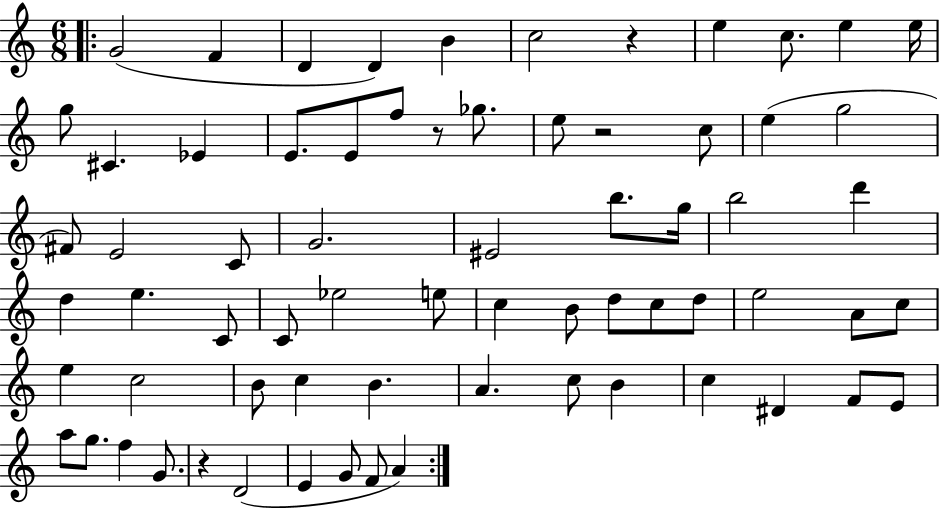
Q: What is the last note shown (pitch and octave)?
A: A4